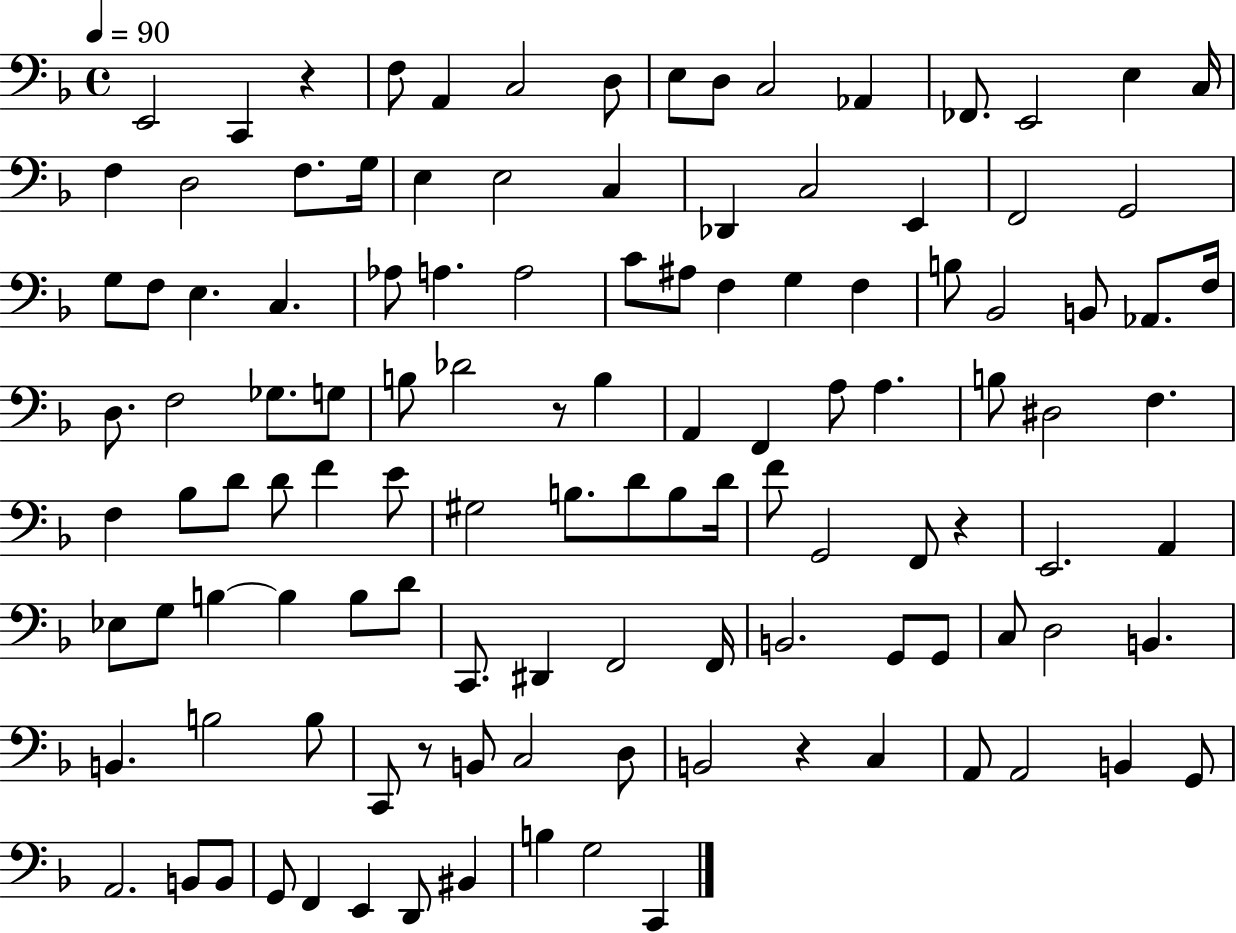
X:1
T:
M:C
L:1/8
Q:1/4=90
K:F clef=bass
E,,4 C,,2 z2 | F, A,,2 C,4 D, | E, D, C,4 _A,,2 | _F,,3/2 E,,4 E,2 C,/2 |
F,2 D,4 F,3/2 G,/2 | E,2 E,4 C,2 | _D,,2 C,4 E,,2 | F,,4 G,,4 |
G, F, E,3 C,3 | _A, =A,3 =A,4 | C ^A, F,2 G,2 F,2 | =B, _B,,4 =B,, _A,,3/2 F,/2 |
D,3/2 F,4 _G,3/2 =G, | =B, _D4 z =B,2 | A,,2 F,,2 A, A,3 | =B, ^D,4 F,3 |
F,2 B, D D F2 E | ^G,4 =B,3/2 D =B, D/2 | F G,,4 F,, z2 | E,,6 A,,2 |
_E, G, =B,2- =B,2 =B, D | C,,3/2 ^D,,2 F,,4 F,,/2 | =B,,6 G,, G,, | C, D,4 =B,,3 |
=B,,3 =B,4 =B, | C,, z =B,, C,4 D, | =B,,4 z2 C,2 | A,, A,,4 =B,,2 G,, |
A,,6 =B,, =B,, | G,, F,,2 E,,2 D,, ^B,,2 | =B,2 G,4 C,,2 |]